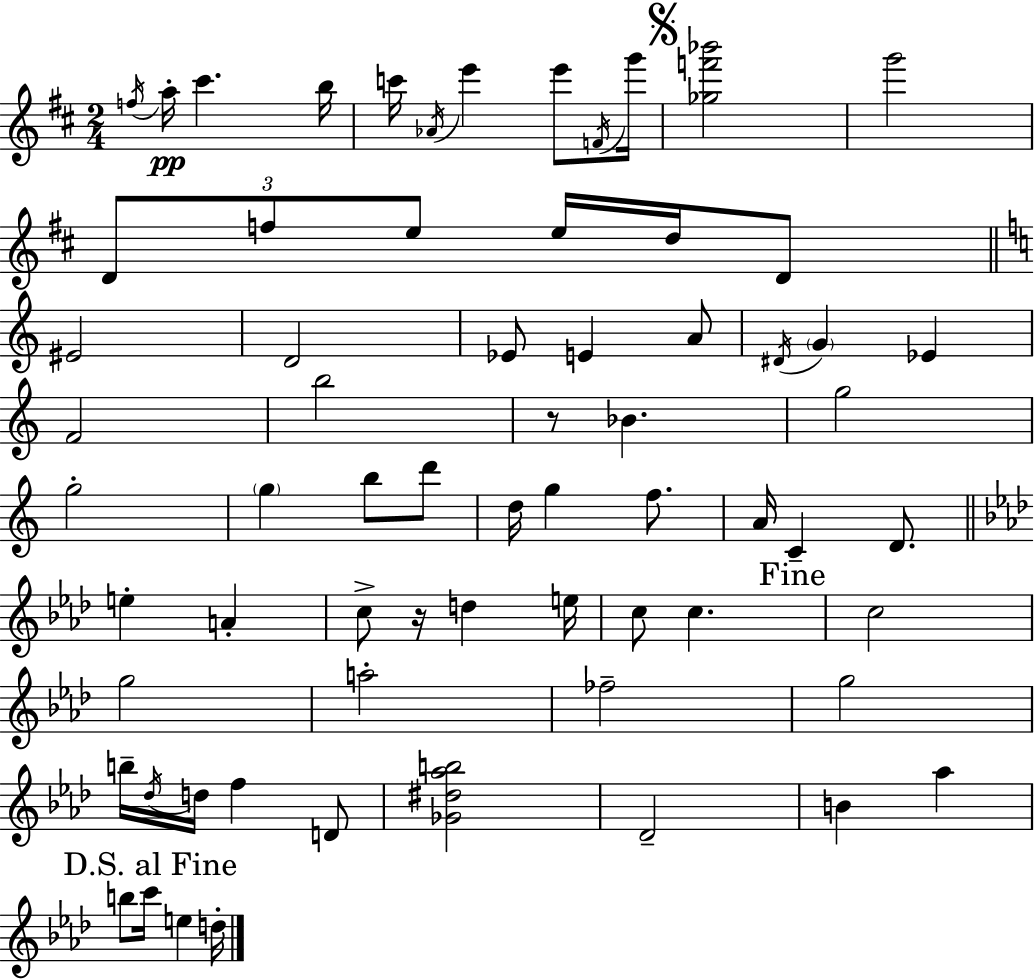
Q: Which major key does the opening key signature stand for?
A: D major